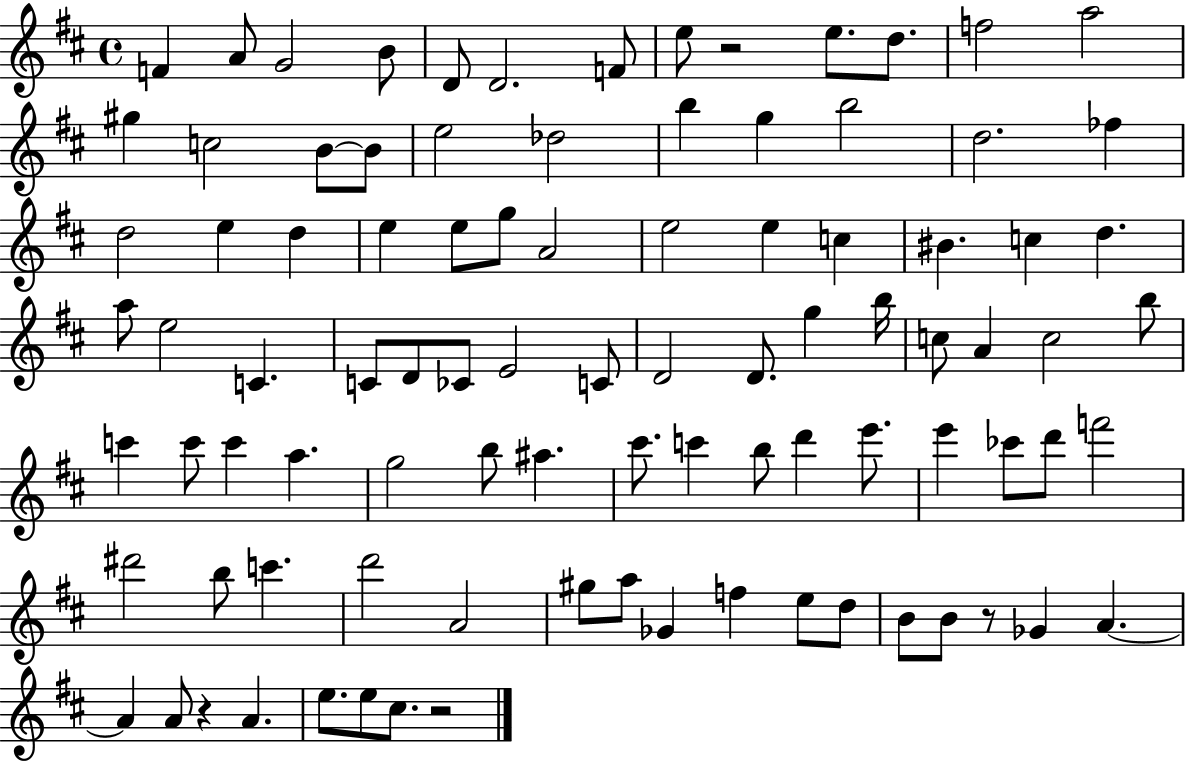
F4/q A4/e G4/h B4/e D4/e D4/h. F4/e E5/e R/h E5/e. D5/e. F5/h A5/h G#5/q C5/h B4/e B4/e E5/h Db5/h B5/q G5/q B5/h D5/h. Fb5/q D5/h E5/q D5/q E5/q E5/e G5/e A4/h E5/h E5/q C5/q B#4/q. C5/q D5/q. A5/e E5/h C4/q. C4/e D4/e Cb4/e E4/h C4/e D4/h D4/e. G5/q B5/s C5/e A4/q C5/h B5/e C6/q C6/e C6/q A5/q. G5/h B5/e A#5/q. C#6/e. C6/q B5/e D6/q E6/e. E6/q Cb6/e D6/e F6/h D#6/h B5/e C6/q. D6/h A4/h G#5/e A5/e Gb4/q F5/q E5/e D5/e B4/e B4/e R/e Gb4/q A4/q. A4/q A4/e R/q A4/q. E5/e. E5/e C#5/e. R/h